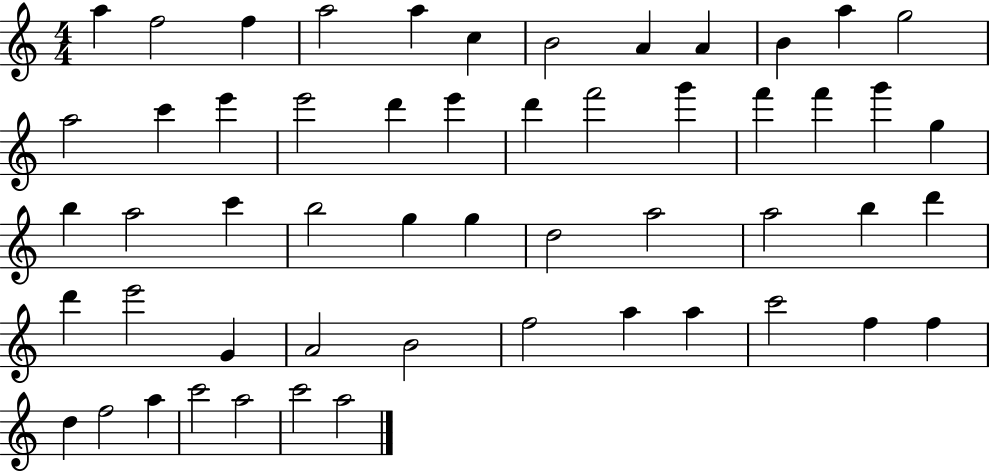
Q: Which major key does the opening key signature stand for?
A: C major